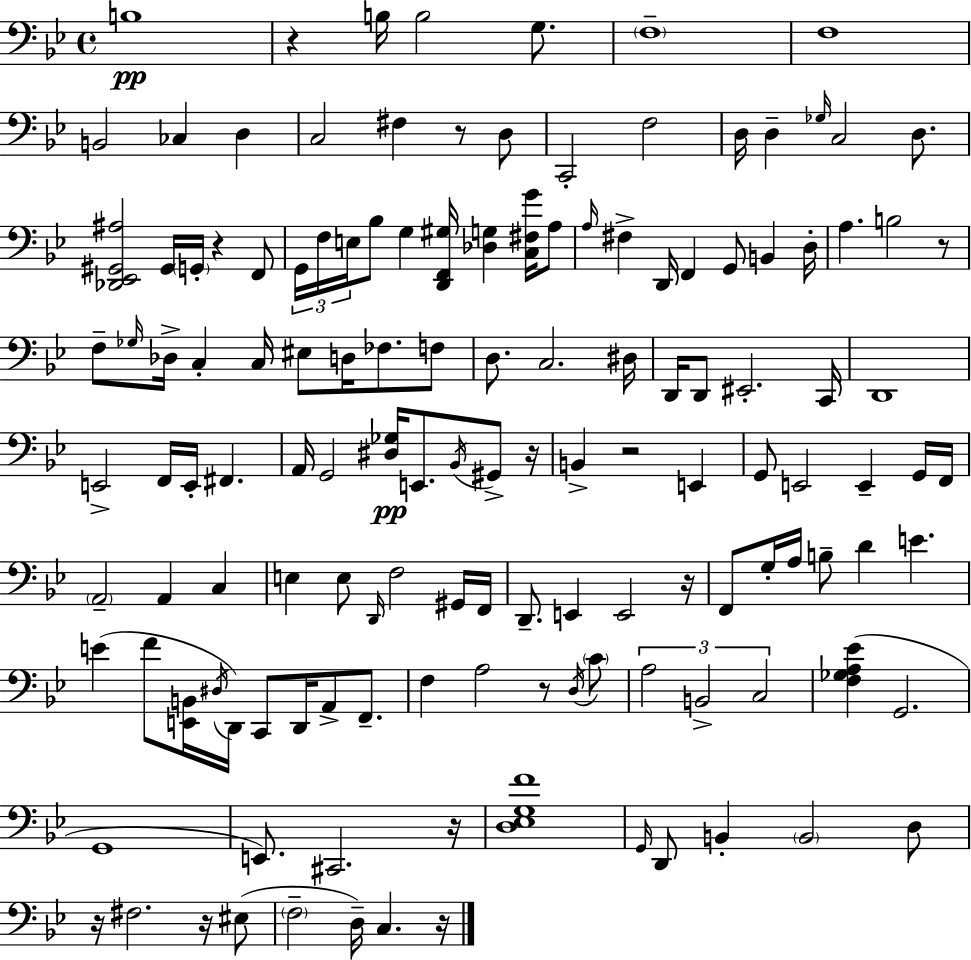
{
  \clef bass
  \time 4/4
  \defaultTimeSignature
  \key g \minor
  b1\pp | r4 b16 b2 g8. | \parenthesize f1-- | f1 | \break b,2 ces4 d4 | c2 fis4 r8 d8 | c,2-. f2 | d16 d4-- \grace { ges16 } c2 d8. | \break <des, ees, gis, ais>2 gis,16 \parenthesize g,16-. r4 f,8 | \tuplet 3/2 { g,16 f16 e16 } bes8 g4 <d, f, gis>16 <des g>4 <c fis g'>16 a8 | \grace { a16 } fis4-> d,16 f,4 g,8 b,4 d16-. | a4. b2 r8 | \break f8-- \grace { ges16 } des16-> c4-. c16 eis8 d16 fes8. f8 | d8. c2. dis16 | d,16 d,8 eis,2.-. c,16 | d,1 | \break e,2-> f,16 e,16-. fis,4. | a,16 g,2 <dis ges>16\pp e,8. \acciaccatura { bes,16 } gis,8-> r16 | b,4-> r2 e,4 | g,8 e,2 e,4-- g,16 f,16 | \break \parenthesize a,2-- a,4 c4 | e4 e8 \grace { d,16 } f2 gis,16 f,16 | d,8.-- e,4 e,2 r16 | f,8 g16-. a16 b8-- d'4 e'4. | \break e'4( f'8 <e, b,>16 \acciaccatura { dis16 } d,16) c,8 d,16 a,8-> f,8.-- | f4 a2 r8 \acciaccatura { d16 } \parenthesize c'8 | \tuplet 3/2 { a2 b,2-> c2 } | <f ges a ees'>4( g,2. | \break g,1 | e,8.) cis,2. r16 | <d ees g f'>1 | \grace { g,16 } d,8 b,4-. \parenthesize b,2 d8 | \break r16 fis2. r16 eis8( | \parenthesize f2-- d16--) c4. r16 | \bar "|."
}